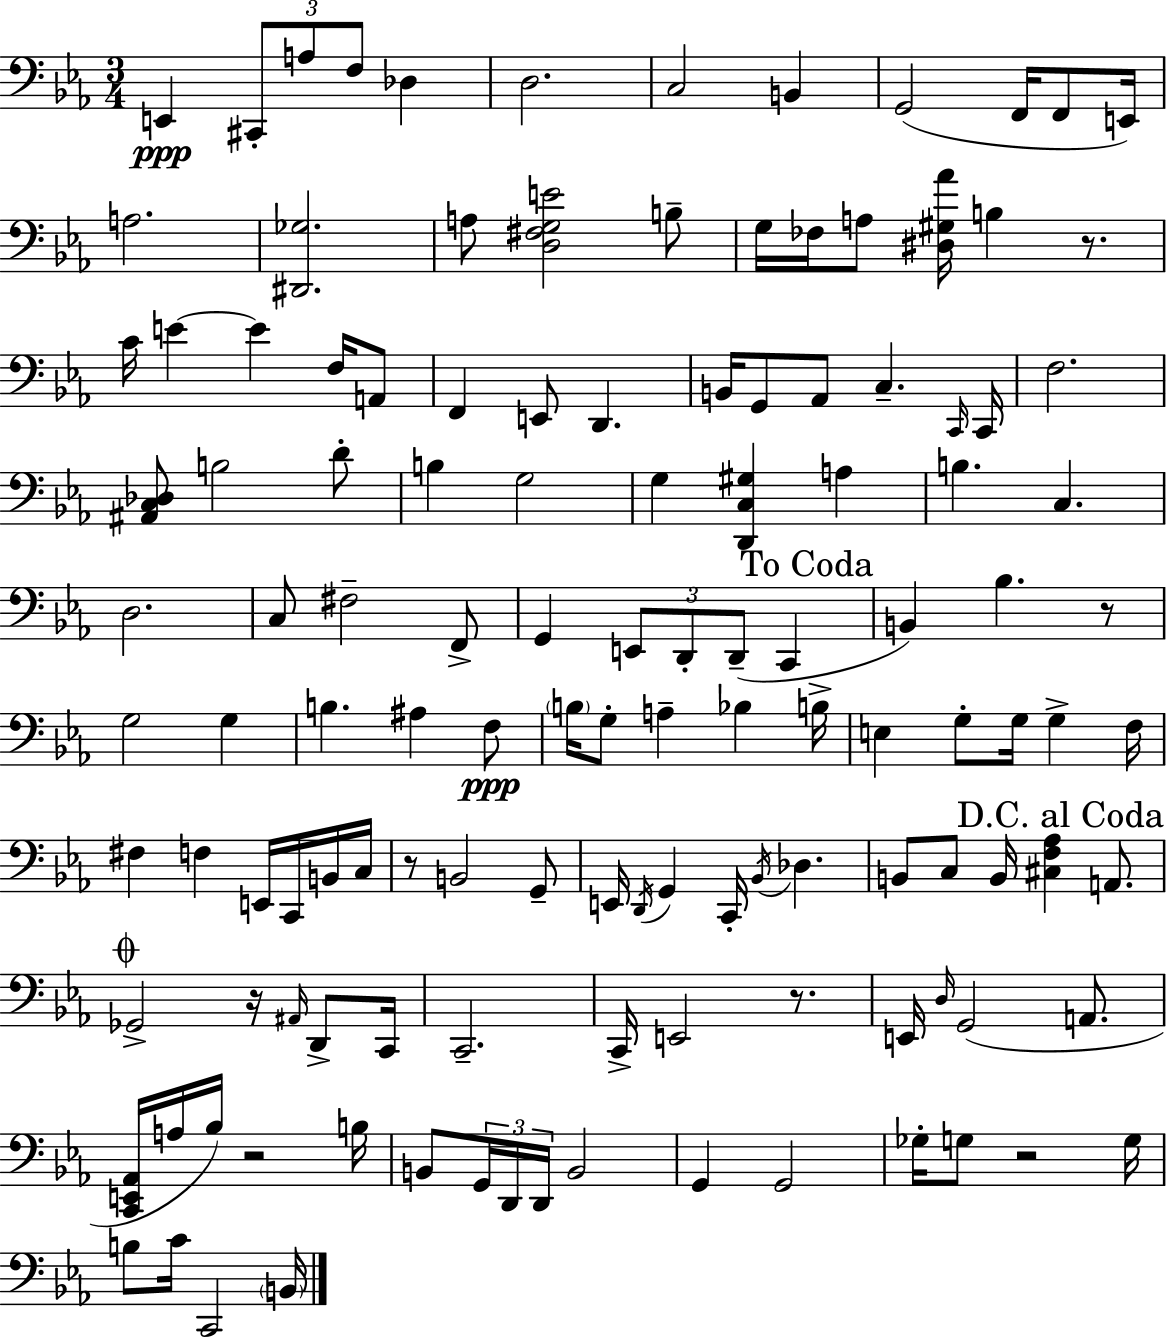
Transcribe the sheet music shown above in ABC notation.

X:1
T:
M:3/4
L:1/8
K:Eb clef=bass
!ppp!=E,,2 (3.^C,, =A, F, _D,2 | D,6 | C,4 =B,,2 | (G,,4 F,,/2 F,, =E,,/2) |
=A,6 | [^D,,_G,]6 | =A, [D,^F,G,=E]4 !tenuto!=B, | G,/2 _F,/2 =A, [^D,^G,_A]/2 =B,2 z3/2 |
C/2 =E2- =E2 F,/2 =A,, | F,,2 =E,, D,,3 | =B,,/2 G,, A,, !tenuto!C,3 {C,,/2} C,,/2 | F,6 |
[^A,,C,_D,] =B,4 .=D | =B,2 G,4 | G,2 [D,,C,^G,]2 =A,2 | =B,3 C,3 |
D,6 | C, !tenuto!^F,4 !accent!=F,, | G,,2 (3=E,, .D,, (!tenuto!D,, C,,2 "^To Coda"| =B,,2) _B,3 z |
G,4 G,2 | =B,3 ^A,2 !ppp!F, | =B,/2 .G, !tenuto!=A,2 _B,2 !accent!=B,/2 | =E,2 .G, G,/2 !accent!G,2 F,/2 |
^F,2 =F,2 =E,,/2 C,,/2 =B,,/2 C,/2 | z =B,,4 !tenuto!G,, | =E,,/2 {/D,,/2} G,,2 .C,,/2 {/B,,/2} _D,3 | =B,, C, =B,,/2 [^C,F,A,]2 =A,,3/2 "^D.C. al Coda"|
!coda!!accent!_G,,4 z/2 {^A,,/2} !accent!D,, C,,/2 | !tenuto!C,,6 | !accent!C,,/2 =E,,4 z3/2 | =E,,/2 {D,/2} (G,,4 =A,,3/2 |
[C,,=E,,A,,]/2 =A,/2 B,/2) z4 =B,/2 | =B,, (3G,,/2 D,,/2 D,,/2 =B,,4 | G,,2 G,,4 | ._G,/2 =G, z4 =G,/2 |
=B, C/2 C,,4 =B,,/2 |]